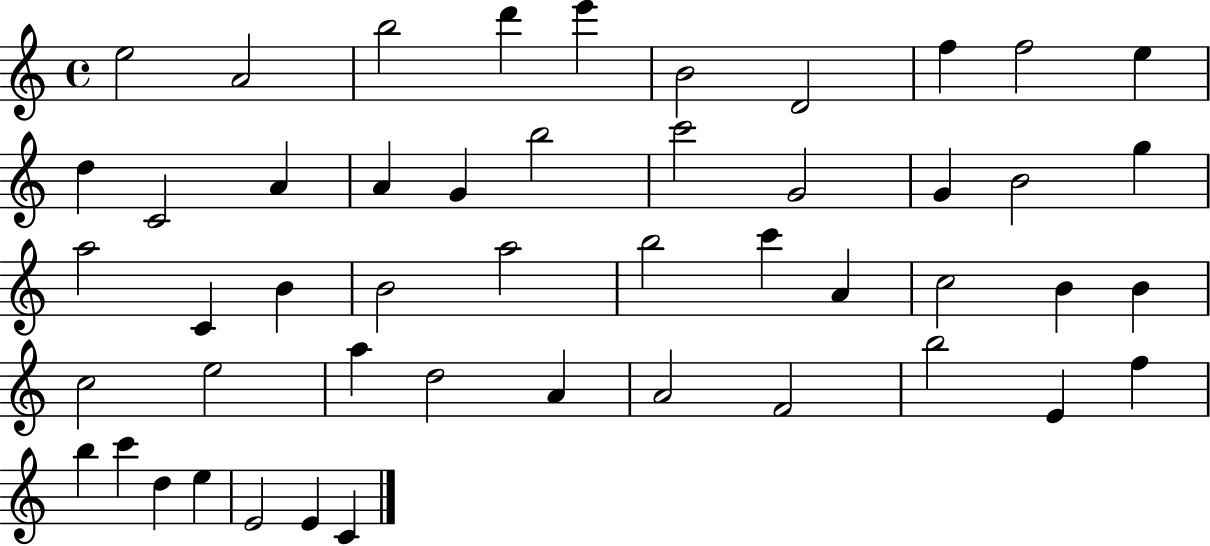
X:1
T:
M:C
L:1/8
K:C
e4 A4 | b4 d'2 e'2 | B4 D4 | f2 f4 e2 |
d2 C4 A2 | A2 G2 b4 | c'4 G4 | G2 B4 g2 |
a4 C2 B2 | B4 a4 | b4 c'2 A2 | c4 B2 B2 |
c4 e4 | a2 d4 A2 | A4 F4 | b4 E2 f2 |
b2 c'2 d2 e2 | E4 E2 C2 |]